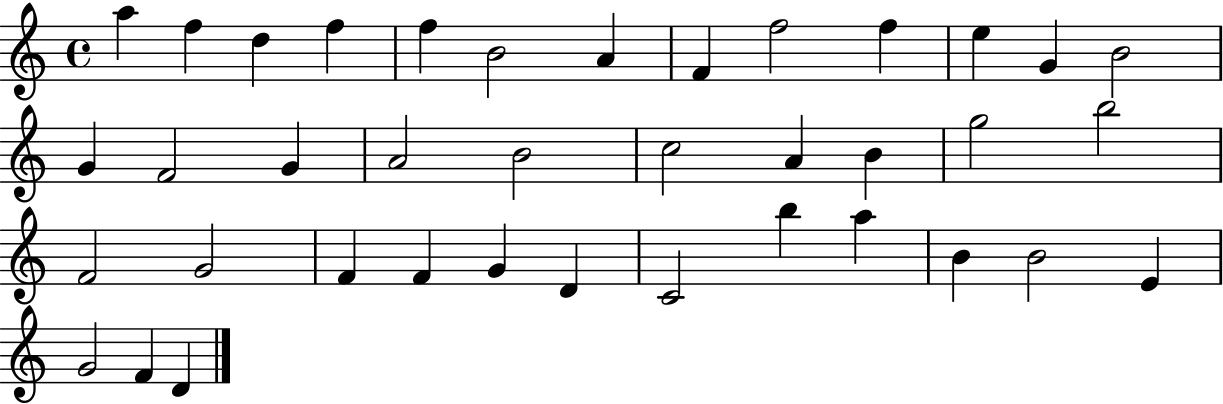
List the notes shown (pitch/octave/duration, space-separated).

A5/q F5/q D5/q F5/q F5/q B4/h A4/q F4/q F5/h F5/q E5/q G4/q B4/h G4/q F4/h G4/q A4/h B4/h C5/h A4/q B4/q G5/h B5/h F4/h G4/h F4/q F4/q G4/q D4/q C4/h B5/q A5/q B4/q B4/h E4/q G4/h F4/q D4/q